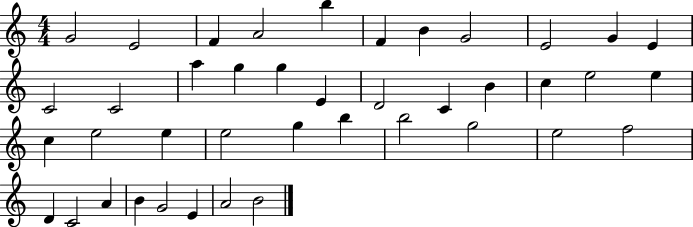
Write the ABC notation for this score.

X:1
T:
M:4/4
L:1/8
K:C
G4 E4 | F2 A4 b2 | F2 B2 G4 | E4 G2 E2 |
C4 C4 | a2 g2 g2 E2 | D4 C2 B2 | c2 e4 e2 |
c2 e4 e2 | e4 g2 b2 | b4 g4 | e4 f4 |
D2 C4 A2 | B2 G4 E2 | A4 B4 |]